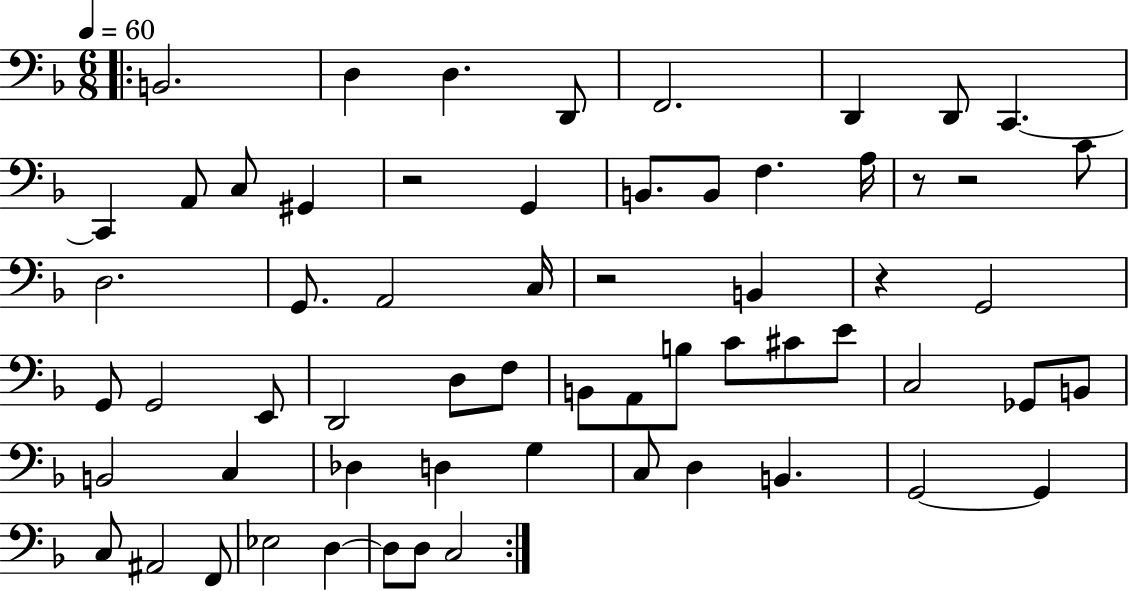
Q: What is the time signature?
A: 6/8